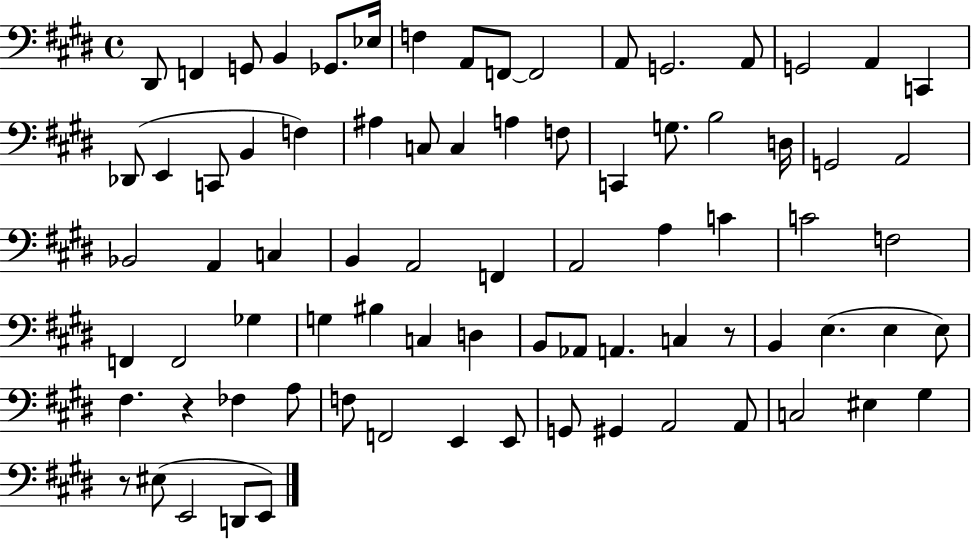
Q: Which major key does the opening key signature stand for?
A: E major